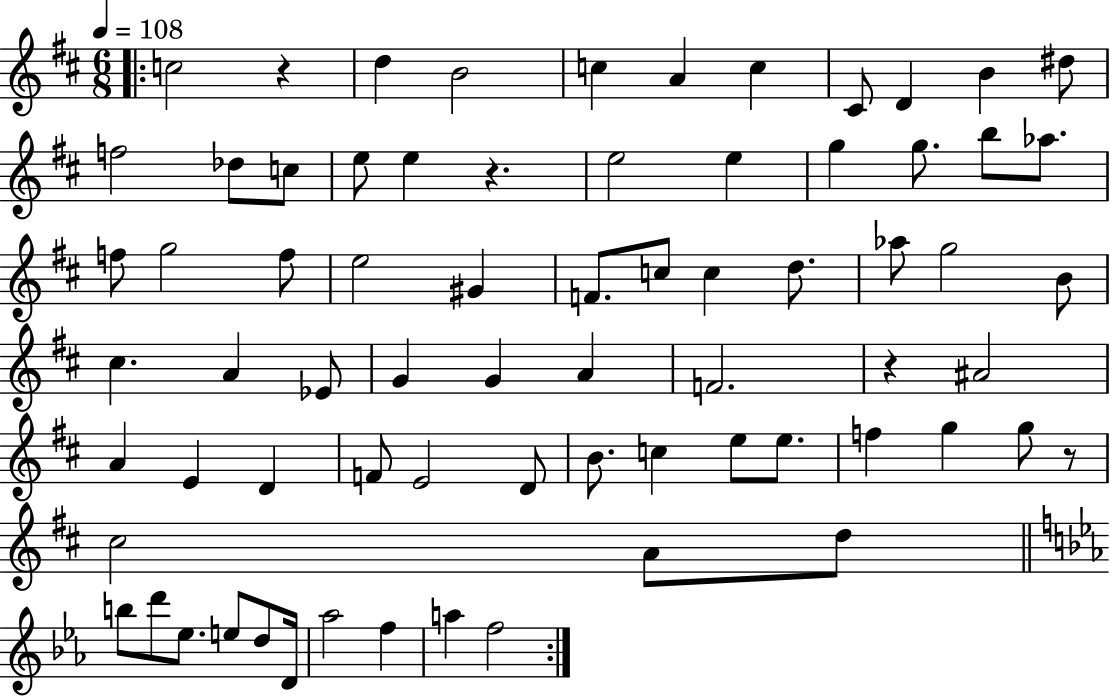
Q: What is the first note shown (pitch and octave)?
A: C5